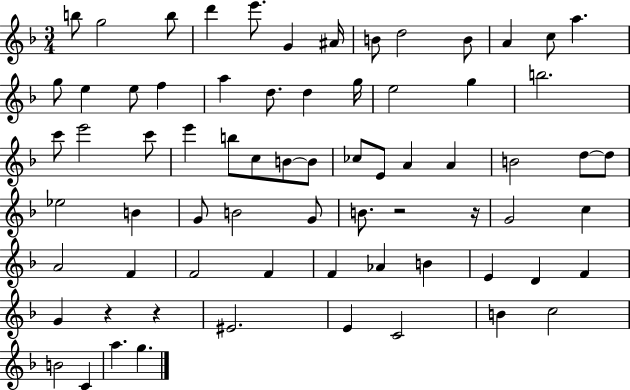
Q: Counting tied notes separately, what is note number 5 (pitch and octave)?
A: E6